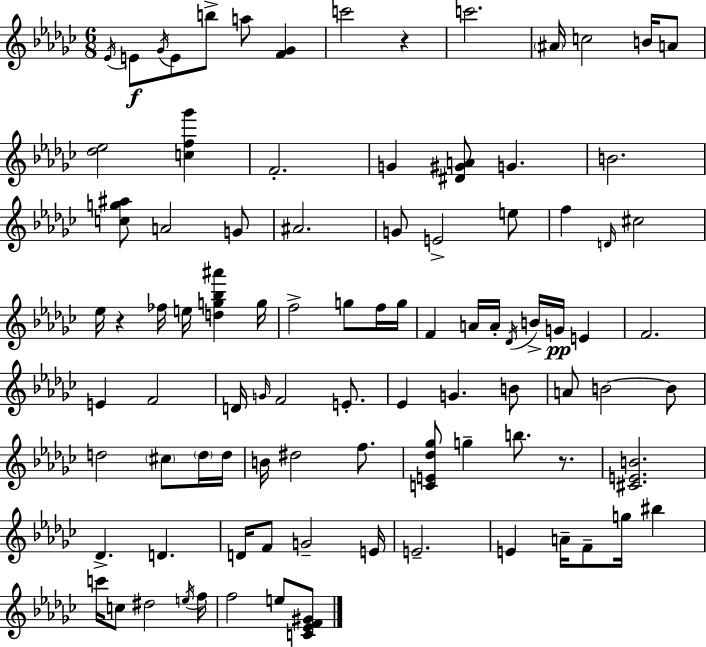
{
  \clef treble
  \numericTimeSignature
  \time 6/8
  \key ees \minor
  \acciaccatura { ees'16 }\f e'8 \acciaccatura { ges'16 } e'8 b''8-> a''8 <f' ges'>4 | c'''2 r4 | c'''2. | \parenthesize ais'16 c''2 b'16 a'8 | \break <des'' ees''>2 <c'' f'' ges'''>4 | f'2.-. | g'4 <dis' gis' a'>8 g'4. | b'2. | \break <c'' g'' ais''>8 a'2 g'8 | ais'2. | g'8 e'2-> e''8 | f''4 \grace { d'16 } cis''2 | \break ees''16 r4 fes''16 e''16 <d'' g'' bes'' ais'''>4 g''16 | f''2-> g''8 f''16 g''16 | f'4 a'16 a'16-. \acciaccatura { des'16 } b'16-> g'16\pp e'4 | f'2. | \break e'4 f'2 | d'16 \grace { g'16 } f'2 e'8.-. | ees'4 g'4. b'8 | a'8 b'2~ b'8 | \break d''2 \parenthesize cis''8 \parenthesize d''16 d''16 | b'16 dis''2 f''8. | <c' e' des'' ges''>8 g''4-- b''8. r8. | <cis' e' b'>2. | \break des'4.-> d'4. | d'16 f'8 g'2-- e'16 | e'2.-- | e'4 a'16-- f'8-- g''16 bis''4 | \break c'''16 c''8 dis''2 \acciaccatura { e''16 } f''16 | f''2 e''8 <c' ees' f' gis'>8 | \bar "|."
}